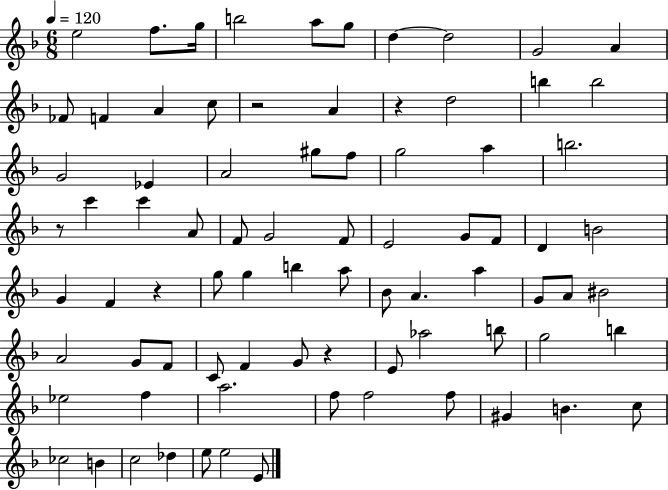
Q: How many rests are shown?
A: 5